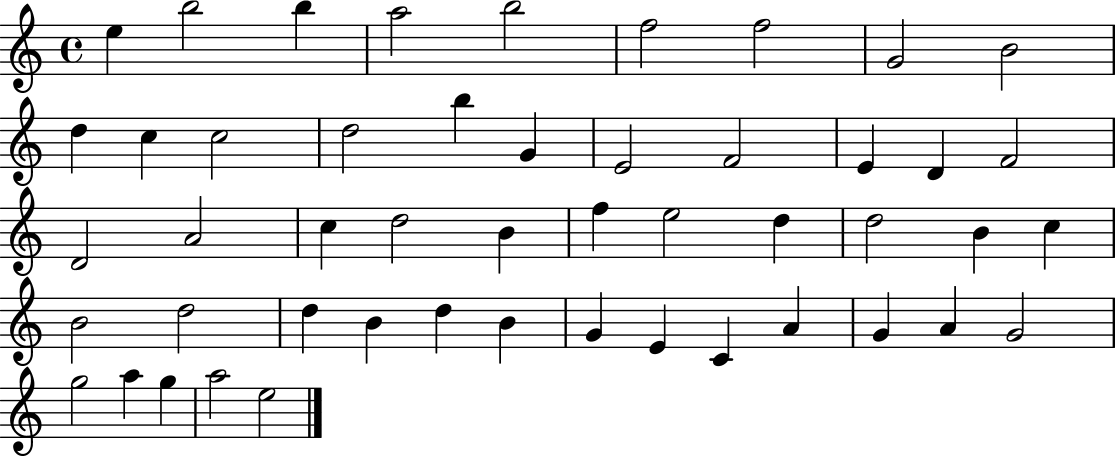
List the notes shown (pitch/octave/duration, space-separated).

E5/q B5/h B5/q A5/h B5/h F5/h F5/h G4/h B4/h D5/q C5/q C5/h D5/h B5/q G4/q E4/h F4/h E4/q D4/q F4/h D4/h A4/h C5/q D5/h B4/q F5/q E5/h D5/q D5/h B4/q C5/q B4/h D5/h D5/q B4/q D5/q B4/q G4/q E4/q C4/q A4/q G4/q A4/q G4/h G5/h A5/q G5/q A5/h E5/h